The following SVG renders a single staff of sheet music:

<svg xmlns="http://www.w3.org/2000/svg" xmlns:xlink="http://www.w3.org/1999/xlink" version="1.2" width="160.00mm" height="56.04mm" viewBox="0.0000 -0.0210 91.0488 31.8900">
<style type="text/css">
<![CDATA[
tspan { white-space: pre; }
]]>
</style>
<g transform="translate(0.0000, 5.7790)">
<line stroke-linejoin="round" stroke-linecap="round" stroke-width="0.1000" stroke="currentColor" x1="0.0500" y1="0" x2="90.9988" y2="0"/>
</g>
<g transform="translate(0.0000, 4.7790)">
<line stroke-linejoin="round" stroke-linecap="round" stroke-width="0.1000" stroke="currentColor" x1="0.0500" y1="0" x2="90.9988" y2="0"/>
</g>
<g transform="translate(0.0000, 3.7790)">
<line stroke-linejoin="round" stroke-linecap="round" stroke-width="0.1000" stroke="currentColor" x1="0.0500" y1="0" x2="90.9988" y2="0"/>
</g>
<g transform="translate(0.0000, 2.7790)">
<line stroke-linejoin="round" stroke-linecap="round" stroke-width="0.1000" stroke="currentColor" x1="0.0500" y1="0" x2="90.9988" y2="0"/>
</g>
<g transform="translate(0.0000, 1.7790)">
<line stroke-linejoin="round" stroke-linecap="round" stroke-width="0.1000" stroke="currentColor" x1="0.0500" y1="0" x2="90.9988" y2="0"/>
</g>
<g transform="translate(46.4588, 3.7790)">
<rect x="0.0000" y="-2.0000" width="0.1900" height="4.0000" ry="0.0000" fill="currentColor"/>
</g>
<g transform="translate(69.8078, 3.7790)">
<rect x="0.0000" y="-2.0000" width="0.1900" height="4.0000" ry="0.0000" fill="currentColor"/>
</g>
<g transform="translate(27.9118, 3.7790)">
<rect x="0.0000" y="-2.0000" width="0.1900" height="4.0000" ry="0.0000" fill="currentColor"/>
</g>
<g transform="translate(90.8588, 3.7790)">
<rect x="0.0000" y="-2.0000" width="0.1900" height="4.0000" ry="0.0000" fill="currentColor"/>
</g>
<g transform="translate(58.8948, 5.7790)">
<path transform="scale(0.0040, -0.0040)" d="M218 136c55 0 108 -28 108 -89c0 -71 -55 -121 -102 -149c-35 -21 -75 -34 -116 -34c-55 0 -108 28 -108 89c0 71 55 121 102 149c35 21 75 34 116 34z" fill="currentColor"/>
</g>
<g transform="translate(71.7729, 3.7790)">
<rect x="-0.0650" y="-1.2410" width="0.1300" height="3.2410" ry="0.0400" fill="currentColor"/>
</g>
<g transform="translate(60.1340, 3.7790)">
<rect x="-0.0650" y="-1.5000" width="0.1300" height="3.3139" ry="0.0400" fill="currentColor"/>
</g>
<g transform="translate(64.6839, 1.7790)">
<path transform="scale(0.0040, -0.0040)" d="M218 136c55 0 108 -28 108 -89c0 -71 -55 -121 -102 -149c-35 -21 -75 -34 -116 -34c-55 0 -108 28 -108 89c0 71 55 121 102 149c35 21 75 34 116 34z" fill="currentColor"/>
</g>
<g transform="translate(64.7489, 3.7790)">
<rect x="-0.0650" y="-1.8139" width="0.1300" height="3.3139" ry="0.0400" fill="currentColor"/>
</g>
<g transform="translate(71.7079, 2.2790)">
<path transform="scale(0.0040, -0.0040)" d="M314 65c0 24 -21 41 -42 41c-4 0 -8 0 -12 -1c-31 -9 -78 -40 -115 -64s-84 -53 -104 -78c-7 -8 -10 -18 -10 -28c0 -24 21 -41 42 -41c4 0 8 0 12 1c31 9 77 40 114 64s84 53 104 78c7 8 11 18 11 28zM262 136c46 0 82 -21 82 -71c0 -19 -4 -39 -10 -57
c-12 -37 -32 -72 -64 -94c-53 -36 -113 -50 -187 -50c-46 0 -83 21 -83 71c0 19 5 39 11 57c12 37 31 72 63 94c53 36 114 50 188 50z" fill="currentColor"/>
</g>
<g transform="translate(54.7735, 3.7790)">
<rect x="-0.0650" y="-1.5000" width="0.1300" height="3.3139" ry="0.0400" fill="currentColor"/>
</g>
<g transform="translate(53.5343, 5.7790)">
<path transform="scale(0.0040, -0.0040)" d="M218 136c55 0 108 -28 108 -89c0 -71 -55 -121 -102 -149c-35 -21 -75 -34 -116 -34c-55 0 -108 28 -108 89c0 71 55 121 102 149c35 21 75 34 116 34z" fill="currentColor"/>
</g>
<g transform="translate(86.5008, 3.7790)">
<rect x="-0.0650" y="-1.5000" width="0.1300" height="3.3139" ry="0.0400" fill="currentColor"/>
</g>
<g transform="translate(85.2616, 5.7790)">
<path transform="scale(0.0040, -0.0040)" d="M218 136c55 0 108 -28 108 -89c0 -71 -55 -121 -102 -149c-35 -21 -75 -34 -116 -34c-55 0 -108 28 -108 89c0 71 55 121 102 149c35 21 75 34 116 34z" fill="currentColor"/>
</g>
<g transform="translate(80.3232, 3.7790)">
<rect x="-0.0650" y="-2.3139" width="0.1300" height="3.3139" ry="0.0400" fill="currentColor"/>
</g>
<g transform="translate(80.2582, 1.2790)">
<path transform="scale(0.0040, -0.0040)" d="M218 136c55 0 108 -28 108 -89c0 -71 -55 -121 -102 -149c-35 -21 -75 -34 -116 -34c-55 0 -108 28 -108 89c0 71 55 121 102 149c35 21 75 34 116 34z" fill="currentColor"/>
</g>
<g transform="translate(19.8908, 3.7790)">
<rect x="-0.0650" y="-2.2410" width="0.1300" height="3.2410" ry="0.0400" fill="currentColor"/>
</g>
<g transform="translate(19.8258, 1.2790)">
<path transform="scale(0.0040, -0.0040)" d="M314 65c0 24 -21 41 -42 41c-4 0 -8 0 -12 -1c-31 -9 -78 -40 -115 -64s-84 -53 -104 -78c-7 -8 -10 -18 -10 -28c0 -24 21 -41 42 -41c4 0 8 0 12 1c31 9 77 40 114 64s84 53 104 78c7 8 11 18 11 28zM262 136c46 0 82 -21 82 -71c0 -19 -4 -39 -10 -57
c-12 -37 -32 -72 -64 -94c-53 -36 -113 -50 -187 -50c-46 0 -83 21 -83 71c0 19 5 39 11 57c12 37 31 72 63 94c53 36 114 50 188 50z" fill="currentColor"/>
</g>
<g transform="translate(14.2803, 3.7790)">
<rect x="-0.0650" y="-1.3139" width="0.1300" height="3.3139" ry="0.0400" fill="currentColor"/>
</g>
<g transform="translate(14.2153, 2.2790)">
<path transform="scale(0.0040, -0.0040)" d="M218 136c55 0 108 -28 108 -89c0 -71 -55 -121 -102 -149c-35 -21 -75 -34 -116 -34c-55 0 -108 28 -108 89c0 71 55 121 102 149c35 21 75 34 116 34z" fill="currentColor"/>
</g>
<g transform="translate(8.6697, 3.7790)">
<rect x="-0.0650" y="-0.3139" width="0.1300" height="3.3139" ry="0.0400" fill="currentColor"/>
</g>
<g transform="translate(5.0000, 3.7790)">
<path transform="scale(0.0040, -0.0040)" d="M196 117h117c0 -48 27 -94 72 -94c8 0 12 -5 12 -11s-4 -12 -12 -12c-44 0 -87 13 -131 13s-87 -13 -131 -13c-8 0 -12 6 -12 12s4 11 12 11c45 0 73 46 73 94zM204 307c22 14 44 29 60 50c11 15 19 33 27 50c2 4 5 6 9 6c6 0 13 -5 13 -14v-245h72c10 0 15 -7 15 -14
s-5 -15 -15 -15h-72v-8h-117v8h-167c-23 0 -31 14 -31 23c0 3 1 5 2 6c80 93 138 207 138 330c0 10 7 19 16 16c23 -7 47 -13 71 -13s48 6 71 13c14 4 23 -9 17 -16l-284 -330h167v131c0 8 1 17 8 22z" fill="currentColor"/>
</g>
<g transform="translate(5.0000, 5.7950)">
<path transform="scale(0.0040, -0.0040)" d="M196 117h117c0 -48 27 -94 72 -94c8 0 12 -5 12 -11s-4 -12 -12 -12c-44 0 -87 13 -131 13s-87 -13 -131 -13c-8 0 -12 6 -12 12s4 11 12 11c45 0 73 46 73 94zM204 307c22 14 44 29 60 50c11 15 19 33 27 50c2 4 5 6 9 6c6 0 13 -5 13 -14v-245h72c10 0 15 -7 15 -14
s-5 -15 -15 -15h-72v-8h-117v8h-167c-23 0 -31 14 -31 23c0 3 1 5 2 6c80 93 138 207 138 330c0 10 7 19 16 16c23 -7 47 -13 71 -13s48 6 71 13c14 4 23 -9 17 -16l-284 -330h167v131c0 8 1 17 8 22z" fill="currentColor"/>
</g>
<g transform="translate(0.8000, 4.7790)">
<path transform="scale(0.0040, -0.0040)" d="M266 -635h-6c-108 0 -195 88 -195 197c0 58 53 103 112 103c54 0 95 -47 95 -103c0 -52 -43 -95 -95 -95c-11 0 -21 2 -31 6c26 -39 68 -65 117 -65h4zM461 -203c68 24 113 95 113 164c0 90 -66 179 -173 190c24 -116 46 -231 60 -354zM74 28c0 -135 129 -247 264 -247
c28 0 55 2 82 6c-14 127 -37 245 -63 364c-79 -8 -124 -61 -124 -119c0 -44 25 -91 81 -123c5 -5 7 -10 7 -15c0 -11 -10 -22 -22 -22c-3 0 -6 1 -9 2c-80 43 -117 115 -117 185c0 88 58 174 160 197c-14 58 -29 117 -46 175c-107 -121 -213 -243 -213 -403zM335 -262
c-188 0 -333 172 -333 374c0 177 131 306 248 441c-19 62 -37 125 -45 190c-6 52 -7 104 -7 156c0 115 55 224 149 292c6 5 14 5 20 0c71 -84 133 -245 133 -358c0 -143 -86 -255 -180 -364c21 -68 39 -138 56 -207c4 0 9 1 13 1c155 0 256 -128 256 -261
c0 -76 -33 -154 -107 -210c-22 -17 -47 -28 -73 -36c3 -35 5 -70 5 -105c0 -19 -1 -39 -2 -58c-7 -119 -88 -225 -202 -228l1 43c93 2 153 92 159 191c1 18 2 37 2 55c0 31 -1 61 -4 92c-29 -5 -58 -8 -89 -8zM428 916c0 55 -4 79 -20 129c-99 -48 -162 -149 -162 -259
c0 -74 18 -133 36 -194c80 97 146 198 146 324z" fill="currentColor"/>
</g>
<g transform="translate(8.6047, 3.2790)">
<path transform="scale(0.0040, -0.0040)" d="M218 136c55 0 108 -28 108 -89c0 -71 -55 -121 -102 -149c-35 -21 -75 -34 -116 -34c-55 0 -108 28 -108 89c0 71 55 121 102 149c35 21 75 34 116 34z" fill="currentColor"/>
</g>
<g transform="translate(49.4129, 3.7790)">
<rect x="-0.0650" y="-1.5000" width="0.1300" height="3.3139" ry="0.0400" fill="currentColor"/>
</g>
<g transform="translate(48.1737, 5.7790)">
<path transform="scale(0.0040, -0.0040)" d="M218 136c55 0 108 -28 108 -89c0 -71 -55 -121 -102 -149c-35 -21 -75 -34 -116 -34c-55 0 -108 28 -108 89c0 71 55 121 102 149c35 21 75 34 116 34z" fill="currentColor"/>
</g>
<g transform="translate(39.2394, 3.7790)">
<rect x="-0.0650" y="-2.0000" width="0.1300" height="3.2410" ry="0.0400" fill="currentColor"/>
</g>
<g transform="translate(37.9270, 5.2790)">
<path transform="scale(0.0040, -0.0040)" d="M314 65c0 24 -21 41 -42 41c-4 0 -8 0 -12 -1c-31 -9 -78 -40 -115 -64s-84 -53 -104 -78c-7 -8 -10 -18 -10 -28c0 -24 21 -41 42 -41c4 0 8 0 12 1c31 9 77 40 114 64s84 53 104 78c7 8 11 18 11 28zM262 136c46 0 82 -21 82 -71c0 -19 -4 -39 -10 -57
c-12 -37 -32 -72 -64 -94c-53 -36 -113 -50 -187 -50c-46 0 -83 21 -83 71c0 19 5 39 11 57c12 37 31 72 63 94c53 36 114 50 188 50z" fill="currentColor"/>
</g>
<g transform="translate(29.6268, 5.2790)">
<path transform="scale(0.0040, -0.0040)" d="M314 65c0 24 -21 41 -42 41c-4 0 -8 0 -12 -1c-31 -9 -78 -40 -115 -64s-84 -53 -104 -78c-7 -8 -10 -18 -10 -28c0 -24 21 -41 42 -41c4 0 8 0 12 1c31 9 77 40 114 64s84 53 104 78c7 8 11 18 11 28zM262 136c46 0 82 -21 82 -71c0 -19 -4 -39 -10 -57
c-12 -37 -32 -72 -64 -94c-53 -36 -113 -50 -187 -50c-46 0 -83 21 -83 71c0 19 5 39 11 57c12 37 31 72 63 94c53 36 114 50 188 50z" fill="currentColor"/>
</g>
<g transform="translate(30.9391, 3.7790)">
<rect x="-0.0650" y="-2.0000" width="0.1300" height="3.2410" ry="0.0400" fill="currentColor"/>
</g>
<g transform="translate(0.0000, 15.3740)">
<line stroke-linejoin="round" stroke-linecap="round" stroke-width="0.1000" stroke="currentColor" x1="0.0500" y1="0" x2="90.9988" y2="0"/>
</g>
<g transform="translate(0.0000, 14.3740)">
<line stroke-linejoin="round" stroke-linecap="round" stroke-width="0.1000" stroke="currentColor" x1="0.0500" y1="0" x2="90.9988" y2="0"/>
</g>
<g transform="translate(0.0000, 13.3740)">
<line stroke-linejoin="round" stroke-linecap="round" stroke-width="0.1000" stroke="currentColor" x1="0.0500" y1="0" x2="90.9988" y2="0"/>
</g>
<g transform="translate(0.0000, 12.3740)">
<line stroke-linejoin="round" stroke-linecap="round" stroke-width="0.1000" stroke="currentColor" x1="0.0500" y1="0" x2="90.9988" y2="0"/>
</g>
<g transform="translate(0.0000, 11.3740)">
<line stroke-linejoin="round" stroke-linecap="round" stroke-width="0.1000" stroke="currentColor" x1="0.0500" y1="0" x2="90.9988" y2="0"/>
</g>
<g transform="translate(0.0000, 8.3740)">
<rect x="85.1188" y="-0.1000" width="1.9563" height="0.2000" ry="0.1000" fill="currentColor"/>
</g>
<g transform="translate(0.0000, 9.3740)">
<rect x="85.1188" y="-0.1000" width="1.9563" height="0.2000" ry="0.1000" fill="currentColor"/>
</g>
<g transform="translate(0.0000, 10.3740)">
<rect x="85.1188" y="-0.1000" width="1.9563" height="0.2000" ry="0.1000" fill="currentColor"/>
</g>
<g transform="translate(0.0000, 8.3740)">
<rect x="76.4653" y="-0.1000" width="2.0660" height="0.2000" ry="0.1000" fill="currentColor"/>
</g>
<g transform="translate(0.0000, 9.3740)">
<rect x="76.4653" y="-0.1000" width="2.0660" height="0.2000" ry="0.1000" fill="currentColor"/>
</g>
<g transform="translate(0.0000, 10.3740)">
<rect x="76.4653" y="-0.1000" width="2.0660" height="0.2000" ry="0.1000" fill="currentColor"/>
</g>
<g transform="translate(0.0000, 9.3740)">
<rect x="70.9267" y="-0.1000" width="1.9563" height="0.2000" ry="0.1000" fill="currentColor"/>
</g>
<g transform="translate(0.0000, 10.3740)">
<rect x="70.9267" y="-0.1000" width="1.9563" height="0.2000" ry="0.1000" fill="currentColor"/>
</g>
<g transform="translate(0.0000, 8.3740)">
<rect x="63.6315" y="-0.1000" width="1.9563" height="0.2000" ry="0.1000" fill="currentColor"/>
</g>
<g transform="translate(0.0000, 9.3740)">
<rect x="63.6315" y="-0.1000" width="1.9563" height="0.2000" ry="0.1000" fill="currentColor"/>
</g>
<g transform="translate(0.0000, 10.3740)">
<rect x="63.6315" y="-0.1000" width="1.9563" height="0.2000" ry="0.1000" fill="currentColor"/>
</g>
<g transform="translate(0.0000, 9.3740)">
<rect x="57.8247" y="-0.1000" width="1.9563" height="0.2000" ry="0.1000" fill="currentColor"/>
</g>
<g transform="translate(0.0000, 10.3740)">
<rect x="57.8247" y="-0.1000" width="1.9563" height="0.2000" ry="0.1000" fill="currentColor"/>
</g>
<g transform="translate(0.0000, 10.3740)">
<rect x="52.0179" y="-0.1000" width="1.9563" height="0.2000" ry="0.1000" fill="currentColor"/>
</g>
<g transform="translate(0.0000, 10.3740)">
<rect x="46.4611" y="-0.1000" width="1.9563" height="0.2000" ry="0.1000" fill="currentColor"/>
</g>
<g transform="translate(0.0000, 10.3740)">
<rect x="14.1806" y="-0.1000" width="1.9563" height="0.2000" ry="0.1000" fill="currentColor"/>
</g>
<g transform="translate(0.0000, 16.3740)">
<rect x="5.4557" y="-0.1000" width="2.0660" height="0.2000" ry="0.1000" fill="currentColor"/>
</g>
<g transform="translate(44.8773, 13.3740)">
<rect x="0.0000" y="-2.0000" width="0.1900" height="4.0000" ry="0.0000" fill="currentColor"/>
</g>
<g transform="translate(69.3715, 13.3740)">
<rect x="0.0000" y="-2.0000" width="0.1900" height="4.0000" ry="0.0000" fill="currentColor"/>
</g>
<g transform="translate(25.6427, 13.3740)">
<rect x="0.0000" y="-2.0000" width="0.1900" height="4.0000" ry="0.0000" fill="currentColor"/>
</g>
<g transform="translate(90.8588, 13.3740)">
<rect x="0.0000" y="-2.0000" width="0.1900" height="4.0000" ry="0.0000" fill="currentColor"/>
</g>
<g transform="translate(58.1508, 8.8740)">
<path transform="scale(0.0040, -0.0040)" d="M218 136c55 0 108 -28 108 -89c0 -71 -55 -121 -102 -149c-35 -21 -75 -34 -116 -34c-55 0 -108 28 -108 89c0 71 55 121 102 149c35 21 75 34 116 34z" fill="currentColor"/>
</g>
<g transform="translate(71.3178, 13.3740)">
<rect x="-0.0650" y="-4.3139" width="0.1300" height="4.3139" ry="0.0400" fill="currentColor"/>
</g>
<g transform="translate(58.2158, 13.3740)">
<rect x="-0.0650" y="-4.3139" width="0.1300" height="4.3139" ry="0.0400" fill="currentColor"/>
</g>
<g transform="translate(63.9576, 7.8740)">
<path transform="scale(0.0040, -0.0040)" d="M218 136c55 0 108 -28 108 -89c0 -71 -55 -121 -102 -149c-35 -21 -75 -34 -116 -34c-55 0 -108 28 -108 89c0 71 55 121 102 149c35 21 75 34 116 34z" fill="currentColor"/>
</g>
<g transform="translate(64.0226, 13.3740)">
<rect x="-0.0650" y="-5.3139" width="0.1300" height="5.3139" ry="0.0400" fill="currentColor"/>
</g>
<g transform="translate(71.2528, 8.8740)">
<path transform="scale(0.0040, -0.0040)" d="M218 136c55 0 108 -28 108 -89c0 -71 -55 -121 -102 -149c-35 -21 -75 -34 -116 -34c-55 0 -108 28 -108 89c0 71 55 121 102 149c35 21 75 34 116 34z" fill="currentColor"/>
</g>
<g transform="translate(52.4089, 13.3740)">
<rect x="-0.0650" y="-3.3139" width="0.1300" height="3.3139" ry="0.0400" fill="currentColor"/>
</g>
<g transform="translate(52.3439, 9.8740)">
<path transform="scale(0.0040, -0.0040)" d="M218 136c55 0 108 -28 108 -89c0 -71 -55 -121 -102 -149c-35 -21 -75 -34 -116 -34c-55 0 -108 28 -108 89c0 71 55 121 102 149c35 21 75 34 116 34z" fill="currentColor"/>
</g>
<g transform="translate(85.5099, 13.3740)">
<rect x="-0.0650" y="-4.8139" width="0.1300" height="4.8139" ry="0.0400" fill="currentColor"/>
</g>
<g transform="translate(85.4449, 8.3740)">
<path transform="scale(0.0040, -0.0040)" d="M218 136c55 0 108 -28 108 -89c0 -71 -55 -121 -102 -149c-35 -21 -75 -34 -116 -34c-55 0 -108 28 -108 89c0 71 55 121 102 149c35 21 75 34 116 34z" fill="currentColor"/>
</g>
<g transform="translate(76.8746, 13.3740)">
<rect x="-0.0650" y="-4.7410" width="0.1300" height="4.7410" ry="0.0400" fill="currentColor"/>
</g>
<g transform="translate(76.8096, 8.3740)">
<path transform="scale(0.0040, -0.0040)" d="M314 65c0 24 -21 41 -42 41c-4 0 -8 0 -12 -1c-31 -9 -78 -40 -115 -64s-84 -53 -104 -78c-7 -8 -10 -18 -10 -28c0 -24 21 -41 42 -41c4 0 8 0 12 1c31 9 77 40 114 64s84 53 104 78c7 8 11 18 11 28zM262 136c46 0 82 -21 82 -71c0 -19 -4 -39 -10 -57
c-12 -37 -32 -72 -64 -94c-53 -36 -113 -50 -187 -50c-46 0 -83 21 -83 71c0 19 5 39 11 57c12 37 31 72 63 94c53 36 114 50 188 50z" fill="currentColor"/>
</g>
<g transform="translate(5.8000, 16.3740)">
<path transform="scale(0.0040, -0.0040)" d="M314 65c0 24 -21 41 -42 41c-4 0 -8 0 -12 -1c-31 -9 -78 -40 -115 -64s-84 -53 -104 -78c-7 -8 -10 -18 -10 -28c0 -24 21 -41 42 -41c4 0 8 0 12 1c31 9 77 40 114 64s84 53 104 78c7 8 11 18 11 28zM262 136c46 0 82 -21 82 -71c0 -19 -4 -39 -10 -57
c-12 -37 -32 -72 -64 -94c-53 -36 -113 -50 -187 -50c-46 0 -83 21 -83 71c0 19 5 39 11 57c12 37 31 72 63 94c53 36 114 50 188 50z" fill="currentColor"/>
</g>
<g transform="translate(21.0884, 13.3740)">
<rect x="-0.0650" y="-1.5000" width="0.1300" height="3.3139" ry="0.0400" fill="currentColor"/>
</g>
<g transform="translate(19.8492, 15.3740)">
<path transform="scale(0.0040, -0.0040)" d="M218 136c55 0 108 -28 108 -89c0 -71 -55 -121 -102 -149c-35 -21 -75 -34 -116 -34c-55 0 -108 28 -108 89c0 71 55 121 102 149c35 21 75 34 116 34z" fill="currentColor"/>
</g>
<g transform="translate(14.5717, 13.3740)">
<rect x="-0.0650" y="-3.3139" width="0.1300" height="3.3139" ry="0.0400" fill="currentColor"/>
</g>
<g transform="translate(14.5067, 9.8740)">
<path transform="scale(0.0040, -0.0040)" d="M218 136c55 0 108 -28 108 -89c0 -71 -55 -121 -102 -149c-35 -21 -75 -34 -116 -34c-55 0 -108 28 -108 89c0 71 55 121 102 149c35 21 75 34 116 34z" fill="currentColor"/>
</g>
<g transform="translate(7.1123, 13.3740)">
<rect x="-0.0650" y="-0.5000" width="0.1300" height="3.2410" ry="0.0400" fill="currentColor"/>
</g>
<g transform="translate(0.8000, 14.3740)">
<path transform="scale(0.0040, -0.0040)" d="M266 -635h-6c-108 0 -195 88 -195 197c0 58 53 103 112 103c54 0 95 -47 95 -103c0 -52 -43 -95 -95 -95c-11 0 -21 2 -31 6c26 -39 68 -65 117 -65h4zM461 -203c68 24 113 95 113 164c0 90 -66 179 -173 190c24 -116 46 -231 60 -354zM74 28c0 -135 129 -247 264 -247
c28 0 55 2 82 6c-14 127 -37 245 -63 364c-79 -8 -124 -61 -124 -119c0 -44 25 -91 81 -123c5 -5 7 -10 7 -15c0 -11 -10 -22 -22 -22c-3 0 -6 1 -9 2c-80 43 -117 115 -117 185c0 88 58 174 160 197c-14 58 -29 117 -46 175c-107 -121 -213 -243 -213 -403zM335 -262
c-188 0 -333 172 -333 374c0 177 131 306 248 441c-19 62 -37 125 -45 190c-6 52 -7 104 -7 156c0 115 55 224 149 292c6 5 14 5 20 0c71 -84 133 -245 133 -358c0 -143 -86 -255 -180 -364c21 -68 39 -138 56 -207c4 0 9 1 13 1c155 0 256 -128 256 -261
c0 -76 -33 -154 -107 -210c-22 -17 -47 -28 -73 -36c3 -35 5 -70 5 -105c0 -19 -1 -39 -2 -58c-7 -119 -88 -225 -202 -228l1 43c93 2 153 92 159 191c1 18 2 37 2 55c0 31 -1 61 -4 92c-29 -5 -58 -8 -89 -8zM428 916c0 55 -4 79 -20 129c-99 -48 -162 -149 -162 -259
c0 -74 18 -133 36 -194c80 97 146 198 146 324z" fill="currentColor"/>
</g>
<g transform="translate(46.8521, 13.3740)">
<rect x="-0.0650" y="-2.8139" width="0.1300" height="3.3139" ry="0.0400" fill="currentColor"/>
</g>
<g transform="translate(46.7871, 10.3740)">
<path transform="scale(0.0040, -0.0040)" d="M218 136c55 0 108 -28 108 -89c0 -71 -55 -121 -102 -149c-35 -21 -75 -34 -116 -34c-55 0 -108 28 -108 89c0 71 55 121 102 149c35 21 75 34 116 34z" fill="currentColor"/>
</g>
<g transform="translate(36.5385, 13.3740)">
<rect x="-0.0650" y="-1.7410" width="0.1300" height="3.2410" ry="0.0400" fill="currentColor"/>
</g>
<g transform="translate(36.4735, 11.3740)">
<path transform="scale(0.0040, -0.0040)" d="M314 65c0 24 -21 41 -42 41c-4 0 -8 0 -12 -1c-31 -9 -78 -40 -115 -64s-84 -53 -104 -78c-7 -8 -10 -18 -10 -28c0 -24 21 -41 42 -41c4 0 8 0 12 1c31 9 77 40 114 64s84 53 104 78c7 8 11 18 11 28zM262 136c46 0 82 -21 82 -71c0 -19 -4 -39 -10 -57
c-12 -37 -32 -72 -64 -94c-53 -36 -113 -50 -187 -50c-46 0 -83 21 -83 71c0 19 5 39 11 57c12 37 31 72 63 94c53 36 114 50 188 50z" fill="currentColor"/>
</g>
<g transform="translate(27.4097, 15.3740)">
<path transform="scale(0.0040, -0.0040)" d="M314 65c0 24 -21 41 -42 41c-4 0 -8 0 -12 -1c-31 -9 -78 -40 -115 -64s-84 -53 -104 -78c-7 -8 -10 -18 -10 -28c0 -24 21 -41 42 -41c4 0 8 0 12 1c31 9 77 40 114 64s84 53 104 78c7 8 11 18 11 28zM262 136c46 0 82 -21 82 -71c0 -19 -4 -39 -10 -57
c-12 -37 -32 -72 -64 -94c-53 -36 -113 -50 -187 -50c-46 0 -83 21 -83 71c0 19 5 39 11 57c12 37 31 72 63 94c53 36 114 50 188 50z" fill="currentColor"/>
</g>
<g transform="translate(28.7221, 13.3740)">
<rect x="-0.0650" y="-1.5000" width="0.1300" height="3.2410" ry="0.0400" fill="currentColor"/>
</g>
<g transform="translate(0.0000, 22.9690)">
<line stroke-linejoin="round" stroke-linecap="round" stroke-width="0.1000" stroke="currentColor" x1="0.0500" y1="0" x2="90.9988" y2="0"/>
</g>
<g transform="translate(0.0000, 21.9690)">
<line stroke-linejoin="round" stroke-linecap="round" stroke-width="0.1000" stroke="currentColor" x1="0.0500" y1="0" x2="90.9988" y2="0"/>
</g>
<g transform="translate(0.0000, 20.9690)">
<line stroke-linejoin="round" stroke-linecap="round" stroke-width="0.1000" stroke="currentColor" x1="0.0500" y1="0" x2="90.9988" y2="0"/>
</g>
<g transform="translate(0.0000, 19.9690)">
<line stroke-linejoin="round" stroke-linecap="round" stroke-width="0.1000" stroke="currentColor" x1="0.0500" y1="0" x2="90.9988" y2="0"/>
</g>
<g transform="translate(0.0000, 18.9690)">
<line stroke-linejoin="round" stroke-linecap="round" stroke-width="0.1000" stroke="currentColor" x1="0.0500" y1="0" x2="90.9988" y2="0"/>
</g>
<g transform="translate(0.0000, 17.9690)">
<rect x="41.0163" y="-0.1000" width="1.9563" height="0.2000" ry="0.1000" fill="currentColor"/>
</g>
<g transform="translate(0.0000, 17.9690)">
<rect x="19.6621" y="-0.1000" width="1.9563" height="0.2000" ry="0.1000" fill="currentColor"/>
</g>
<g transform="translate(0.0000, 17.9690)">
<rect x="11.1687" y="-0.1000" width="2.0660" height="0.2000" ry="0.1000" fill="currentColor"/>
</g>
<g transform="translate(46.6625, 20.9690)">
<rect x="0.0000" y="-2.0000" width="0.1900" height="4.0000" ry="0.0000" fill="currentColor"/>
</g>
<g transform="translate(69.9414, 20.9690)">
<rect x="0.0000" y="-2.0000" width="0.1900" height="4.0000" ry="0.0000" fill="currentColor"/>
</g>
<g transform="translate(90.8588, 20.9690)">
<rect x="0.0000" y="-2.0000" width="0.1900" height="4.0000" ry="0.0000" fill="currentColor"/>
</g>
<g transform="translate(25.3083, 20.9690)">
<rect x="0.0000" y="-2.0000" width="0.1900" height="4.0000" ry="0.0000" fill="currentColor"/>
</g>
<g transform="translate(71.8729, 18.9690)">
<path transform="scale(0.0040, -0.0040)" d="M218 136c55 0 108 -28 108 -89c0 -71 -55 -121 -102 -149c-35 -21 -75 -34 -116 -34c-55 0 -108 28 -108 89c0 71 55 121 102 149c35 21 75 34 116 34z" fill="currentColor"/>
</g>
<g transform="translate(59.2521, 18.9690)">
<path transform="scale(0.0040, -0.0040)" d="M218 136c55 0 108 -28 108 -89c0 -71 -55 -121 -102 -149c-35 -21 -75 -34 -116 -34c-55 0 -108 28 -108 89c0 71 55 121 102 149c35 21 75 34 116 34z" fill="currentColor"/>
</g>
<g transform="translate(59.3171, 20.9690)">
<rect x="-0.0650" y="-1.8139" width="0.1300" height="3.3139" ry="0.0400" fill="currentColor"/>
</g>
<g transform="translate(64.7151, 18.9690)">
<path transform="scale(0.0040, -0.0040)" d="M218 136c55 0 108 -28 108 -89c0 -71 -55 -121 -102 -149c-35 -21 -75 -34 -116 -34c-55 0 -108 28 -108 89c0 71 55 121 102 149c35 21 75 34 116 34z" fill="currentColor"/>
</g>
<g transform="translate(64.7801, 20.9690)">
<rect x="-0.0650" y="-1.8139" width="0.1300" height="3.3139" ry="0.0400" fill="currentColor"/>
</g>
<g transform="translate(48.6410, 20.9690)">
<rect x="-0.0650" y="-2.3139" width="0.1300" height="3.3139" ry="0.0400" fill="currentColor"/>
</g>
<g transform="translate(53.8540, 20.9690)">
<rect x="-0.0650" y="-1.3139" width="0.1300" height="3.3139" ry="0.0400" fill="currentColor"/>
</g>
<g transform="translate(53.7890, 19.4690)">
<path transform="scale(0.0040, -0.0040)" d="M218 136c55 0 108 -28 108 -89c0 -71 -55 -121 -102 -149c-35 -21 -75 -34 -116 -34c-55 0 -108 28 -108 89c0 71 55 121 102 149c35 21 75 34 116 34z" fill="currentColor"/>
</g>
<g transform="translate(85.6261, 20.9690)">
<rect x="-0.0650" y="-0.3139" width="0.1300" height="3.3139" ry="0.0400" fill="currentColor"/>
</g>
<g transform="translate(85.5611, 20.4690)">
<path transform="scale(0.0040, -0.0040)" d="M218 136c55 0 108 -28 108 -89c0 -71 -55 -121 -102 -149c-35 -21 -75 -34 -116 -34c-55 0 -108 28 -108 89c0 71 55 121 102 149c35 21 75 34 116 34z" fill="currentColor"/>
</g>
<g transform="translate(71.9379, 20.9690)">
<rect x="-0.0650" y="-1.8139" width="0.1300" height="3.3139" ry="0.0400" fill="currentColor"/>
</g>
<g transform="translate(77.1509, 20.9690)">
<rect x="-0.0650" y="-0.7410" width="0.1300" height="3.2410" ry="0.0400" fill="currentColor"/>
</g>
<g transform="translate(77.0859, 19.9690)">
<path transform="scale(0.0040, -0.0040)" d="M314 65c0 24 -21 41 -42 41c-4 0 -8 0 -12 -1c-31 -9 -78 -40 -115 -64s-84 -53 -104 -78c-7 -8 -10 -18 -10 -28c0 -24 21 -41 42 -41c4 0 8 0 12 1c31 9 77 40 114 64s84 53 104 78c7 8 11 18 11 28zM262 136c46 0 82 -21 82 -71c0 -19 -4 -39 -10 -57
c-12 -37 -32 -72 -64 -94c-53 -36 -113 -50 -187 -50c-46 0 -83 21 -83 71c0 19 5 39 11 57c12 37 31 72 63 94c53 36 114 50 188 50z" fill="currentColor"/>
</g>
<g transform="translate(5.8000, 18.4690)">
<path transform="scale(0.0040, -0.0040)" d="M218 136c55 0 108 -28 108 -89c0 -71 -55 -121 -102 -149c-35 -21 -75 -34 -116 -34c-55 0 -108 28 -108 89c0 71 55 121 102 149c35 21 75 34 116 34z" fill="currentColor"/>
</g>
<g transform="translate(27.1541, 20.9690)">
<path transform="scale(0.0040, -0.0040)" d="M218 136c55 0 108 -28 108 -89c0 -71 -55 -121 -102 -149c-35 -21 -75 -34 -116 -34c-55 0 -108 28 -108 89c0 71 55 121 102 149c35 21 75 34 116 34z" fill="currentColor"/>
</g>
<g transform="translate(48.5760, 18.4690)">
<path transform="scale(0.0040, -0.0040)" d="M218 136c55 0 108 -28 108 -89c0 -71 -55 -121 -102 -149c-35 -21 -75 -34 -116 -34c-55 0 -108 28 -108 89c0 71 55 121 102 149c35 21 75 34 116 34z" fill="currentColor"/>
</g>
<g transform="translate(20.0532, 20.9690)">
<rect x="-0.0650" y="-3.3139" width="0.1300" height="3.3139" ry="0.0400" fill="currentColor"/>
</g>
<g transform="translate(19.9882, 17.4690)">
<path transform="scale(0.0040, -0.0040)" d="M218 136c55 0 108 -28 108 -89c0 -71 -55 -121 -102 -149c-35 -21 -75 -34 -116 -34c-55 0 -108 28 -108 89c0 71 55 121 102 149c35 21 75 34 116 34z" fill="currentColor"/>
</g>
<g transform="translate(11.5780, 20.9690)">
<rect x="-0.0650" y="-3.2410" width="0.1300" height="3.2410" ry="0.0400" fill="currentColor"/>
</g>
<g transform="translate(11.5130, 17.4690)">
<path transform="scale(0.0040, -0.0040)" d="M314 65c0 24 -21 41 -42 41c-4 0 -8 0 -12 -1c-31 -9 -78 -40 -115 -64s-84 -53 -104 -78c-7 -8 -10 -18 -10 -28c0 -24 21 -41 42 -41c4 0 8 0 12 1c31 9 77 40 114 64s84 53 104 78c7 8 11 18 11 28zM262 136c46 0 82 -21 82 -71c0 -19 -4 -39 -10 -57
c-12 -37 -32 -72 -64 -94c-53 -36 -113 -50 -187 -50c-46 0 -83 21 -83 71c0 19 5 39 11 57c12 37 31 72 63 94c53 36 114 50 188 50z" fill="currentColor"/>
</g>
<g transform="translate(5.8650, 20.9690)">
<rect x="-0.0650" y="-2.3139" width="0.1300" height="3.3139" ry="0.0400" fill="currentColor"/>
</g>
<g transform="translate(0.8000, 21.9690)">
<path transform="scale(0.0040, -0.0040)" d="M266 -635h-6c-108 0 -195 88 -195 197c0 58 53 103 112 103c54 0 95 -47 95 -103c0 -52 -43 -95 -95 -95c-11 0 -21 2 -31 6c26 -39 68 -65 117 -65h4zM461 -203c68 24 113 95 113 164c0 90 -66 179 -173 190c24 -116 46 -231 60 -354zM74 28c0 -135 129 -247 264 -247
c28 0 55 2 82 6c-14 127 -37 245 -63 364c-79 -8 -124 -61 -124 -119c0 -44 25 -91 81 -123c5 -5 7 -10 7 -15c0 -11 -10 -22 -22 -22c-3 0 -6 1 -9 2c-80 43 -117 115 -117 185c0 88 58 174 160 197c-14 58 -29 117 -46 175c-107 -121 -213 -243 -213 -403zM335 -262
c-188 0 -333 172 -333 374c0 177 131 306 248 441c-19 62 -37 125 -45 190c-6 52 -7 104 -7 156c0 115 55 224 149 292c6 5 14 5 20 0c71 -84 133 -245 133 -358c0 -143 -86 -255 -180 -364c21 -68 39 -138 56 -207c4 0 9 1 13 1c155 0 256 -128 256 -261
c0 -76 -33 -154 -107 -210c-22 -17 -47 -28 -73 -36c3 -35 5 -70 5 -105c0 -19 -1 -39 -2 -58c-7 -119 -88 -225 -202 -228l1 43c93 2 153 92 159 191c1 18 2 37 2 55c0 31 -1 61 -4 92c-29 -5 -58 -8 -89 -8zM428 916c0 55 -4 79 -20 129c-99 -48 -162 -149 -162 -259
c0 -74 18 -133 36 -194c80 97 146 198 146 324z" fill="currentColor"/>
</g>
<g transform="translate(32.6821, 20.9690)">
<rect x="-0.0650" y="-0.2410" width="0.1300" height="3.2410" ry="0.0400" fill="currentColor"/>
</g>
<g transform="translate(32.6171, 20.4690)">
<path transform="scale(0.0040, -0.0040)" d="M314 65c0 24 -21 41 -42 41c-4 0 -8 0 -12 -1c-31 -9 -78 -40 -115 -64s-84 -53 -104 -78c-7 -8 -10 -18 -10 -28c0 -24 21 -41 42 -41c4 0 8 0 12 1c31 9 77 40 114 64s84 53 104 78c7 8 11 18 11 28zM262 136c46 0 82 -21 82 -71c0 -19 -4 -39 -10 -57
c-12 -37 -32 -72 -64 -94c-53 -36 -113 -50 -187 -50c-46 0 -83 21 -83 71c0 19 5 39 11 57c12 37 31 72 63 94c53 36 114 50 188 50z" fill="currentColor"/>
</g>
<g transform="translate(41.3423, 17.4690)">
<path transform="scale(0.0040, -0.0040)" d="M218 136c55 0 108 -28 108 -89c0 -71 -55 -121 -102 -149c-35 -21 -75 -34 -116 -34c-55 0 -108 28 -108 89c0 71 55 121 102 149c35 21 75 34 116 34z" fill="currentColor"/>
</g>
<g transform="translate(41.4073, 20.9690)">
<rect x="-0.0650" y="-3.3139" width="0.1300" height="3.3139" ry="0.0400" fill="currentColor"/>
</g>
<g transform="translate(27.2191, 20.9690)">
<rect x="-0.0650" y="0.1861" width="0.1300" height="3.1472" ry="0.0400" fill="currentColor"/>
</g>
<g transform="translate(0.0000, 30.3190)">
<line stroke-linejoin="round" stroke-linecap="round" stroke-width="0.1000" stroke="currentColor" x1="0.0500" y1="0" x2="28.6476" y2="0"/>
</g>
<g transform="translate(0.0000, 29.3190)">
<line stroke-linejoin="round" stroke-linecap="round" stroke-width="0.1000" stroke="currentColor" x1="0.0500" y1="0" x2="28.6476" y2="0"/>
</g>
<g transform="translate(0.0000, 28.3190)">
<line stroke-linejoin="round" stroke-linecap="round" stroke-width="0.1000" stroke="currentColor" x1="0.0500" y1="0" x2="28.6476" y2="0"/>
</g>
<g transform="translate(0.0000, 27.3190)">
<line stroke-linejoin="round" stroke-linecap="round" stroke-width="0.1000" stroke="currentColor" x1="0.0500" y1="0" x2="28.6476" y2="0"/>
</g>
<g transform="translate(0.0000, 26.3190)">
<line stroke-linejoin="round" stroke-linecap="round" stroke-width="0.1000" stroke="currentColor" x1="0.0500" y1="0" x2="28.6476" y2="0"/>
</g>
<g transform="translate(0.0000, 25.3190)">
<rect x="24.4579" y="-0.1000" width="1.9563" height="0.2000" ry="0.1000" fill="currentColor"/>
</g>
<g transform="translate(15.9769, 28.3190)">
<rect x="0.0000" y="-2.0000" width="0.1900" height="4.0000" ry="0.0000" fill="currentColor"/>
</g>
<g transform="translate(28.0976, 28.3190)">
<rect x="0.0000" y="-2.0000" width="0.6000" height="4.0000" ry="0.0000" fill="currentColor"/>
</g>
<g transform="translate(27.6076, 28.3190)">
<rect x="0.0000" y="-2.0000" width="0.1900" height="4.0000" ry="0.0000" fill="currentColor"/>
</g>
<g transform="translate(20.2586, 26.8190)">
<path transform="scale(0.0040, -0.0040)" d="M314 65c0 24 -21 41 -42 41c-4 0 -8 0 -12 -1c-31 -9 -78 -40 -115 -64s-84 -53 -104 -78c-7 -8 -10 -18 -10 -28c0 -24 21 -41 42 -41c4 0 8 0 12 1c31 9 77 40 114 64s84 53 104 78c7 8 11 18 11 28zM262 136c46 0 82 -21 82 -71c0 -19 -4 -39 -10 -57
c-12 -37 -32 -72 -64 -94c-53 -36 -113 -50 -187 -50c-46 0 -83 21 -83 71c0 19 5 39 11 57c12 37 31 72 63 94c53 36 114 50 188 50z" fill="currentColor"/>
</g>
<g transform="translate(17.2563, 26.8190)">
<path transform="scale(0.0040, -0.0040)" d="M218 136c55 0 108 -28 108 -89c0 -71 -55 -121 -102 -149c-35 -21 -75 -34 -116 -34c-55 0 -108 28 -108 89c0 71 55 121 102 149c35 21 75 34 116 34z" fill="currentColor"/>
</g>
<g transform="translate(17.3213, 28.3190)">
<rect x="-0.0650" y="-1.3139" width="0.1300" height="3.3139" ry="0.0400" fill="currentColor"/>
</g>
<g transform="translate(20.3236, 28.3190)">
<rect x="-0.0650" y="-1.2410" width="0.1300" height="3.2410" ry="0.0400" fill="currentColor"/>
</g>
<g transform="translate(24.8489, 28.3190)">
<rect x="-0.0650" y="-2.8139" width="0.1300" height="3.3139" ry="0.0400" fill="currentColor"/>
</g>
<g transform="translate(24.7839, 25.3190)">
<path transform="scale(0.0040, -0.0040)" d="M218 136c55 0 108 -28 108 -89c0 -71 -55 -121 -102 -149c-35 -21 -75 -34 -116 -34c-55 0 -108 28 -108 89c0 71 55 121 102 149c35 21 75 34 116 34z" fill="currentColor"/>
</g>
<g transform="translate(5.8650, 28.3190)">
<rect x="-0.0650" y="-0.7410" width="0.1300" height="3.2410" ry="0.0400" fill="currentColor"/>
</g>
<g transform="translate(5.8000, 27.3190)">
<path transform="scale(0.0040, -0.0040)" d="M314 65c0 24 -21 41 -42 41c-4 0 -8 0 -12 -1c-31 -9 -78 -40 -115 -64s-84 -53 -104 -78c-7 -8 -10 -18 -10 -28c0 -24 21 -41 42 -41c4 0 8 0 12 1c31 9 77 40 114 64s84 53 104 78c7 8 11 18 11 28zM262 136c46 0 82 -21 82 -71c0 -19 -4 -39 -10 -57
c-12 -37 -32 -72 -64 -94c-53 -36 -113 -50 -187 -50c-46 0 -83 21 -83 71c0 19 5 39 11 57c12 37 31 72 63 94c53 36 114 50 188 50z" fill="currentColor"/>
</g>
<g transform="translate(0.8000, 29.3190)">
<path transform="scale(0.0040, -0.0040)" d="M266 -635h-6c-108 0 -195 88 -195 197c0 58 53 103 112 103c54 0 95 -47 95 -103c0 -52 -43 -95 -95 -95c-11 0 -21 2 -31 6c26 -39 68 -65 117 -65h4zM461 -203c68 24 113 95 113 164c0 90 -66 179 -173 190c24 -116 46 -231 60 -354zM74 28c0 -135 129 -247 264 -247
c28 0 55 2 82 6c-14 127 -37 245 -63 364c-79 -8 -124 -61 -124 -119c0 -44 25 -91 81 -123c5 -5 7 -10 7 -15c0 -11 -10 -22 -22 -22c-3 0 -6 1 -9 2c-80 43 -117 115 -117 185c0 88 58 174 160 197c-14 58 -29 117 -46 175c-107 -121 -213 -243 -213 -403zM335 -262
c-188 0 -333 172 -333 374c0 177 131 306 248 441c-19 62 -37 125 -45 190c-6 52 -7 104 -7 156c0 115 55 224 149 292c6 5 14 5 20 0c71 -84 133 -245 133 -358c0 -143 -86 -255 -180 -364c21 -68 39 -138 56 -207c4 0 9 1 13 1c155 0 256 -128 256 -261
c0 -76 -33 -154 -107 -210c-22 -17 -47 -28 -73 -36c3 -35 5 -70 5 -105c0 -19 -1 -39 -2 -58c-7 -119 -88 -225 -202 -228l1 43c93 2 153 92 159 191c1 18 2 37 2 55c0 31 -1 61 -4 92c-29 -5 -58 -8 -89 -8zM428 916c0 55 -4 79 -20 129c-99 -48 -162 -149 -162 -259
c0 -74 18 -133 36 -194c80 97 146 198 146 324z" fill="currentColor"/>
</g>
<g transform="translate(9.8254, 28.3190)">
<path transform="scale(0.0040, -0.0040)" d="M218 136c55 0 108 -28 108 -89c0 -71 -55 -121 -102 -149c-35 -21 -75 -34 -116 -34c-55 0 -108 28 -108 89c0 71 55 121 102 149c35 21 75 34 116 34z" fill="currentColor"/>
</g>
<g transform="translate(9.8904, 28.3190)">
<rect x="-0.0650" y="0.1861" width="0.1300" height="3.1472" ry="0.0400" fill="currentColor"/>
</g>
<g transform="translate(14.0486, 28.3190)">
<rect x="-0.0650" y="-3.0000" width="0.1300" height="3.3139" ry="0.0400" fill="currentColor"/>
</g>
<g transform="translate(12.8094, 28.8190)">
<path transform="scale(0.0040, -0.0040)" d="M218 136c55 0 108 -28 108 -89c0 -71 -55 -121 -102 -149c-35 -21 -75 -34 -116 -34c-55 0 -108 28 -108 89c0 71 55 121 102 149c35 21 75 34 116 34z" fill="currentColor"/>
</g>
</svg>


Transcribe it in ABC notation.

X:1
T:
M:4/4
L:1/8
K:C
c2 e2 g4 | F4 F4 | E2 E2 E2 f2 | e4 g2 E2 |
C4 b2 E2 | E4 f4 | a2 b2 d'2 f'2 | d'2 e'4 e'2 |
g2 b4 b2 | B2 c4 b2 | g2 e2 f2 f2 | f2 d4 c2 |
d4 B2 A2 | e2 e4 a2 |]